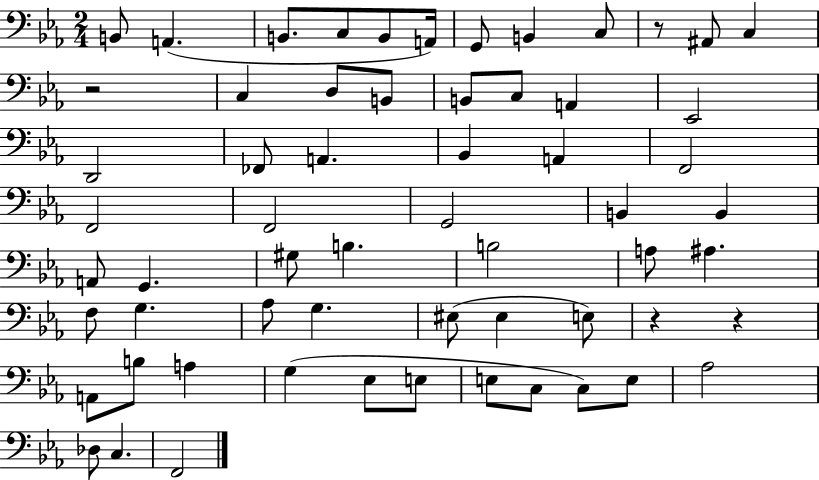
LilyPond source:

{
  \clef bass
  \numericTimeSignature
  \time 2/4
  \key ees \major
  b,8 a,4.( | b,8. c8 b,8 a,16) | g,8 b,4 c8 | r8 ais,8 c4 | \break r2 | c4 d8 b,8 | b,8 c8 a,4 | ees,2 | \break d,2 | fes,8 a,4. | bes,4 a,4 | f,2 | \break f,2 | f,2 | g,2 | b,4 b,4 | \break a,8 g,4. | gis8 b4. | b2 | a8 ais4. | \break f8 g4. | aes8 g4. | eis8( eis4 e8) | r4 r4 | \break a,8 b8 a4 | g4( ees8 e8 | e8 c8 c8) e8 | aes2 | \break des8 c4. | f,2 | \bar "|."
}